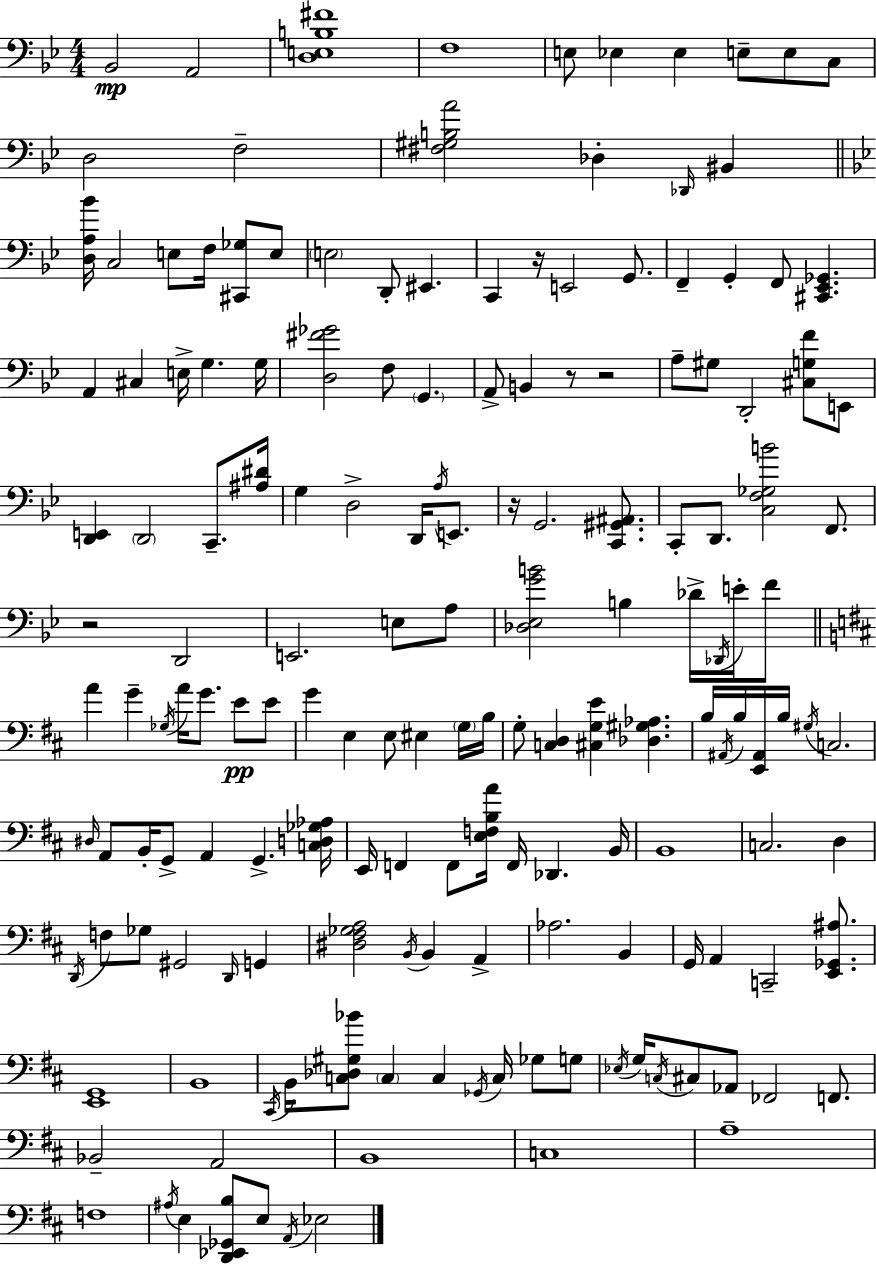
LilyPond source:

{
  \clef bass
  \numericTimeSignature
  \time 4/4
  \key g \minor
  bes,2\mp a,2 | <d e b fis'>1 | f1 | e8 ees4 ees4 e8-- e8 c8 | \break d2 f2-- | <fis gis b a'>2 des4-. \grace { des,16 } bis,4 | \bar "||" \break \key bes \major <d a bes'>16 c2 e8 f16 <cis, ges>8 e8 | \parenthesize e2 d,8-. eis,4. | c,4 r16 e,2 g,8. | f,4-- g,4-. f,8 <cis, ees, ges,>4. | \break a,4 cis4 e16-> g4. g16 | <d fis' ges'>2 f8 \parenthesize g,4. | a,8-> b,4 r8 r2 | a8-- gis8 d,2-. <cis g f'>8 e,8 | \break <d, e,>4 \parenthesize d,2 c,8.-- <ais dis'>16 | g4 d2-> d,16 \acciaccatura { a16 } e,8. | r16 g,2. <c, gis, ais,>8. | c,8-. d,8. <c f ges b'>2 f,8. | \break r2 d,2 | e,2. e8 a8 | <des ees g' b'>2 b4 des'16-> \acciaccatura { des,16 } e'16-. f'8 | \bar "||" \break \key d \major a'4 g'4-- \acciaccatura { ges16 } a'16 g'8. e'8\pp e'8 | g'4 e4 e8 eis4 \parenthesize g16 b16 | g8-. <c d>4 <cis g e'>4 <des gis aes>4. | b16 \acciaccatura { ais,16 } b16 <e, ais,>16 b16 \acciaccatura { gis16 } c2. | \break \grace { dis16 } a,8 b,16-. g,8-> a,4 g,4.-> <c d ges aes>16 | e,16 f,4 f,8 <e f b a'>16 f,16 des,4. b,16 | b,1 | c2. d4 | \break \acciaccatura { d,16 } f8 ges8 gis,2 \grace { d,16 } g,4 | <dis fis ges a>2 \acciaccatura { b,16 } b,4 a,4-> | aes2. b,4 | g,16 a,4 c,2-- <e, ges, ais>8. | \break <e, g,>1 | b,1 | \acciaccatura { cis,16 } b,16 <c des gis bes'>8 \parenthesize c4 c4 \acciaccatura { ges,16 } c16 ges8 g8 | \acciaccatura { ees16 } g16 \acciaccatura { c16 } cis8 aes,8 fes,2 f,8. | \break bes,2-- a,2 | b,1 | c1 | a1-- | \break f1 | \acciaccatura { ais16 } e4 <d, ees, ges, b>8 e8 \acciaccatura { a,16 } ees2 | \bar "|."
}